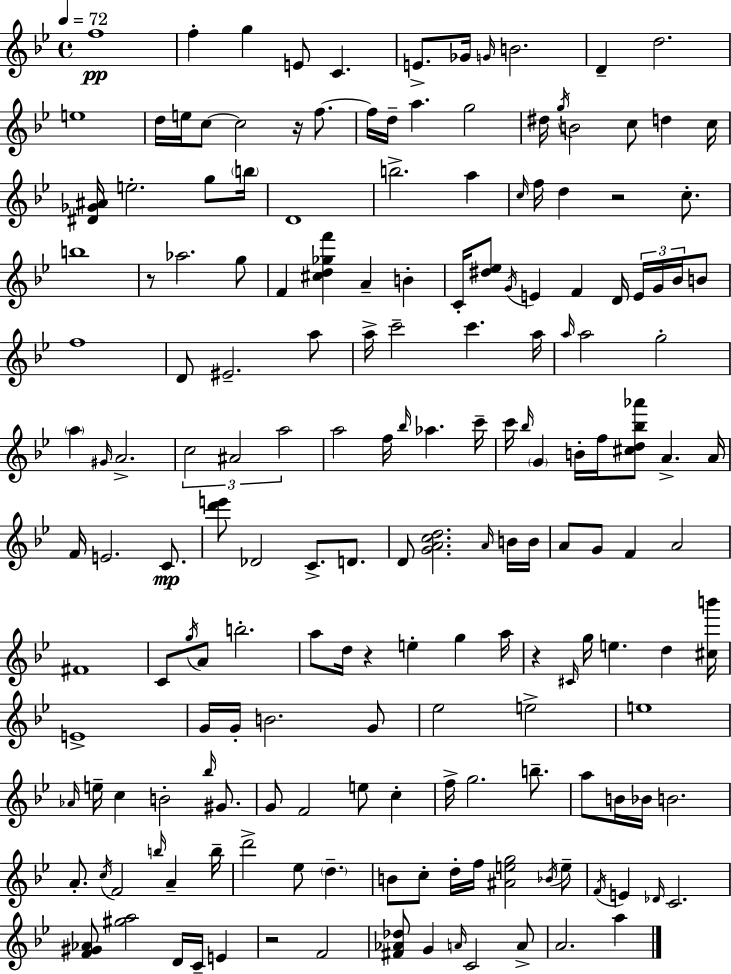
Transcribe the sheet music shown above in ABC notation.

X:1
T:
M:C
L:1/8
Q:1/4=72
K:Bb
!pp!f8 | .f2 g2 =E C3 | !accent!=E3/2 _G/2 {=G/2} =B6 | !tenuto!D2 d6 |
=e8 | d/2 =e/2 c- c4 z/2 f3/2- | f/2 !tenuto!d/2 a3 g4 | ^d/2 {/g/2} =B4 c =d2 c/2 |
[^D_G^A]/2 .=e6 =g =b/2 | D8 | !accent!=b6 a2 | {c/2} f/2 d2 z4 .c3/2 |
=b8 | z _a6 g | F2 [^cd_gf']2 !tenuto!A2 .=B2 | .C/2 [^de] {/G/2} =E2 F2 =D/2 (3=E/2 G/2 B/2 =B |
f8 | D !tenuto!^E6 a | !accent!a/2 !tenuto!c'4 c'3 a/2 | {a/2} a4 .g4 |
a2 {^G/2} !accent!A6 | (3c4 ^A4 =a4 | a4 f/2 {b/2} _a3 !tenuto!c'/2 | c'/2 {b/2} G2 .=B/2 f/2 [^cd_b_a'] !accent!=A3 =A/2 |
F/2 =E6 !mp!C3/2 | [d'=e'] _D4 !accent!C3/2 =D3/2 | D [GAcd]6 {A/2} =B/2 =B/2 | A G F2 A4 |
^F8 | C {/g/2} A .=b6 | a d/2 z2 .=e2 g2 a/2 | z2 {^C/2} g/2 =e3 d2 [^c=b']/2 |
!accent!=E8 | G/2 .G/2 =B6 G | e4 !accent!=e4 | =e8 |
{_A/2} !tenuto!=e/2 c2 .=B4 {_b/2} ^G3/2 | G F4 =e .c2 | !accent!f/2 g6 !tenuto!=b3/2 | a =B/2 _B/2 =B6 |
.A3/2 {/c/2} F4 {=b/2} !tenuto!A2 !tenuto!=b/2 | !accent!d'4 e !tenuto!d3 | =B .c .d/2 f/2 [^A=eg]4 {/_B/2} !tenuto!=e | {/F/2} =E2 {_D/2} C6 |
[F^G_A] [^g=a]4 D/2 !tenuto!C/2 =E2 | z4 F4 | [^F_A_d] G2 {=A/2} C4 !accent!=A | A6 a2 |]